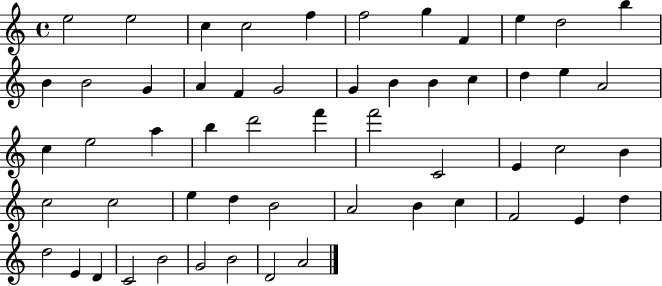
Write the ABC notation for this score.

X:1
T:
M:C
L:1/8
K:C
e4 e4 | c2 c4 f2 | f4 g2 F2 | e2 d4 b2 |
B2 B4 G2 | A2 F2 G4 | G2 B2 B2 c2 | d2 e2 A4 |
c2 e4 a2 | b2 d'4 f'2 | f'4 C4 | E2 c4 B2 |
c4 c4 | e2 d2 B4 | A4 B2 c2 | F4 E2 d2 |
d4 E2 D2 | C4 B4 | G4 B4 | D4 A4 |]